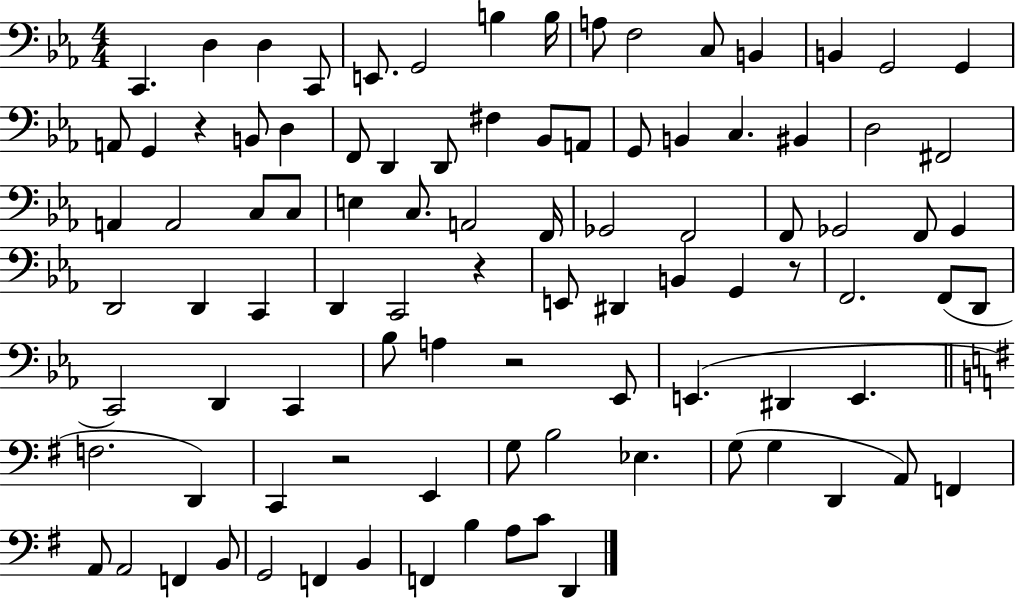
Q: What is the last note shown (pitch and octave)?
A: D2